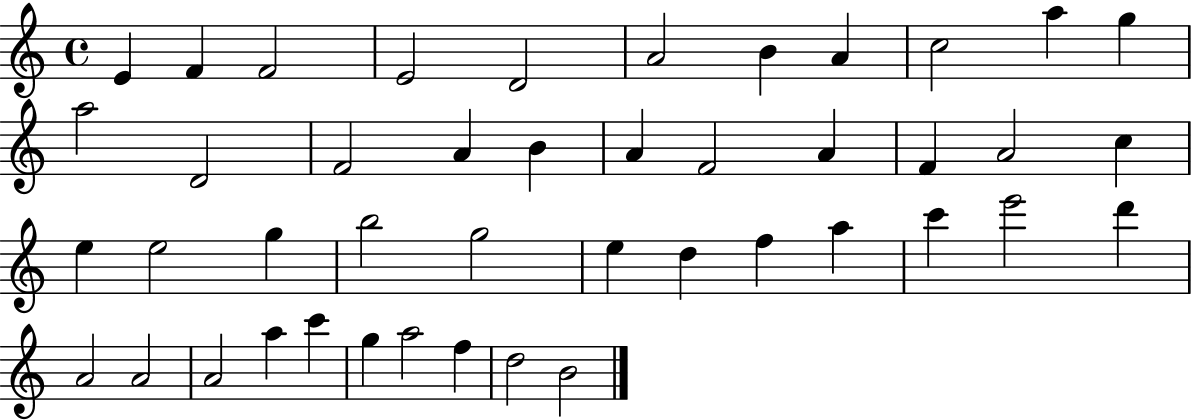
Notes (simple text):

E4/q F4/q F4/h E4/h D4/h A4/h B4/q A4/q C5/h A5/q G5/q A5/h D4/h F4/h A4/q B4/q A4/q F4/h A4/q F4/q A4/h C5/q E5/q E5/h G5/q B5/h G5/h E5/q D5/q F5/q A5/q C6/q E6/h D6/q A4/h A4/h A4/h A5/q C6/q G5/q A5/h F5/q D5/h B4/h